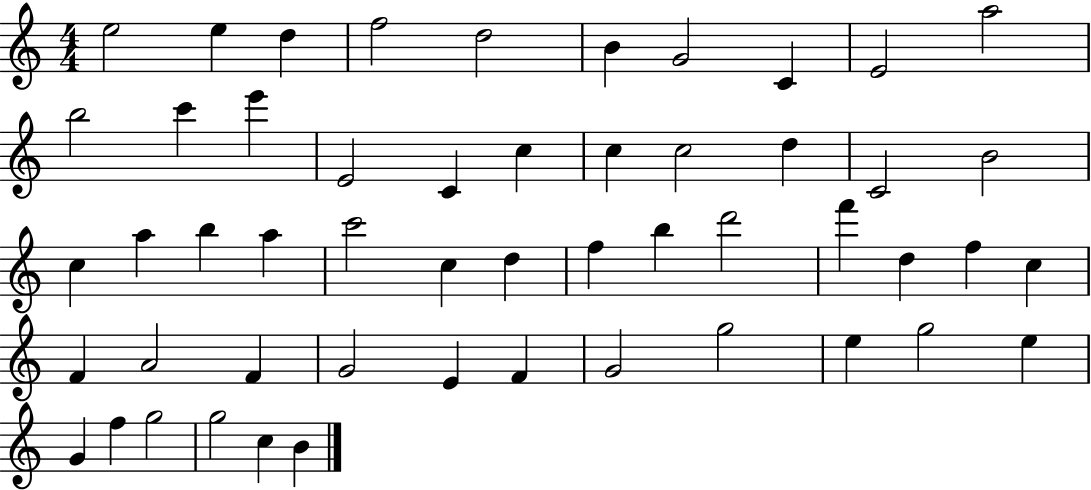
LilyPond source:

{
  \clef treble
  \numericTimeSignature
  \time 4/4
  \key c \major
  e''2 e''4 d''4 | f''2 d''2 | b'4 g'2 c'4 | e'2 a''2 | \break b''2 c'''4 e'''4 | e'2 c'4 c''4 | c''4 c''2 d''4 | c'2 b'2 | \break c''4 a''4 b''4 a''4 | c'''2 c''4 d''4 | f''4 b''4 d'''2 | f'''4 d''4 f''4 c''4 | \break f'4 a'2 f'4 | g'2 e'4 f'4 | g'2 g''2 | e''4 g''2 e''4 | \break g'4 f''4 g''2 | g''2 c''4 b'4 | \bar "|."
}